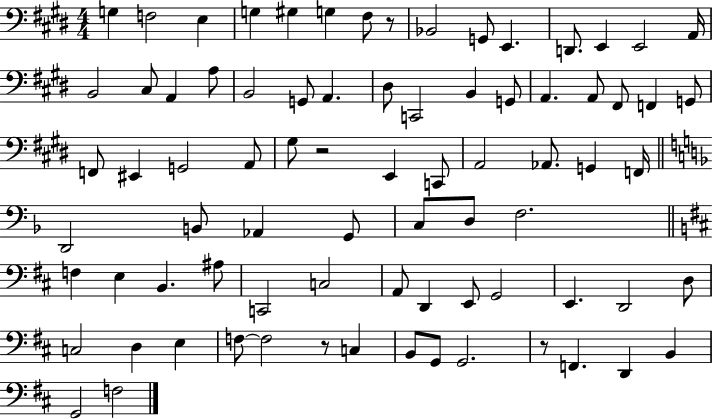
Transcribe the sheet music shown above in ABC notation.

X:1
T:
M:4/4
L:1/8
K:E clef=bass
=G,2 =F,4 E,2 | =G,2 ^G,2 =G,2 F, z | _B,,4 =G,, E,,3 | =D,,3/2 E,,2 E,,4 A,,/2 |
B,,4 C, A,,2 A, | B,,4 =G,, A,,3 | D, =C,,4 B,,2 =G,, | A,,3 A,, F,, =F,,2 =G,, |
=F,, ^E,,2 =G,,4 A,, | G, z4 E,,2 =C,, | A,,4 _A,,3/2 =G,,2 =F,,/2 ||
K:F clef=bass
D,,4 =B,, _A,,2 G,, | C, D, F,6 ||
K:D clef=bass
=F,2 E,2 B,,3 ^A, | =C,,4 =C,4 | A,, D,,2 E,, G,,4 | E,,3 D,,4 D, |
=C,4 D,2 E,2 | =F,- =F,4 z =C,2 | B,, G,, G,,6 | z =F,,3 D,,2 B,,2 |
G,,4 =F,4 |]